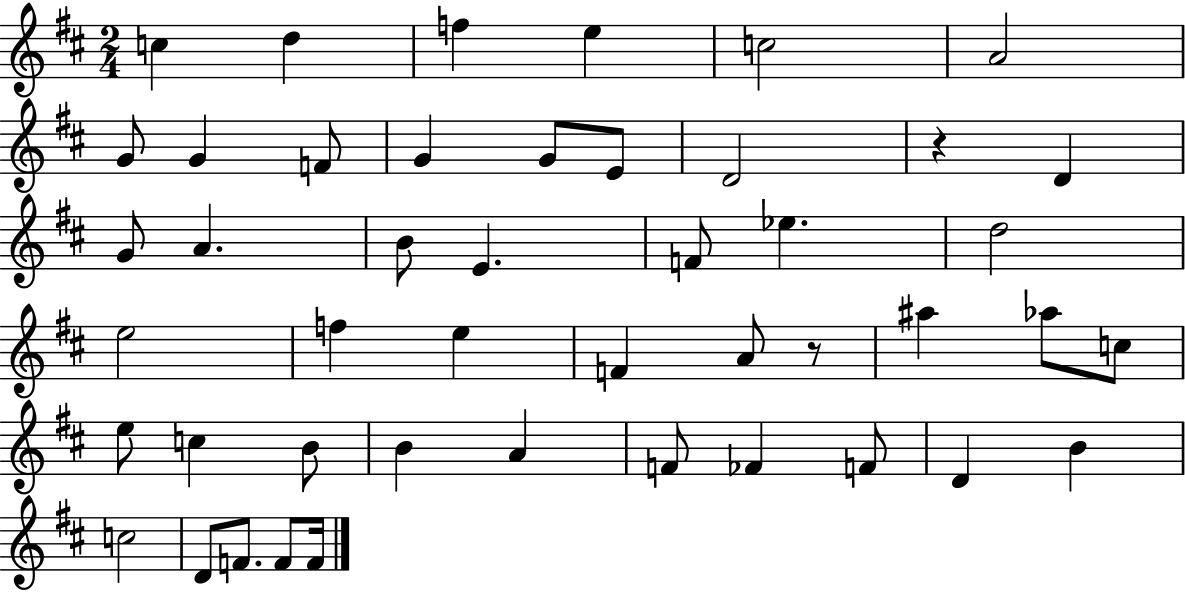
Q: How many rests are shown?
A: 2